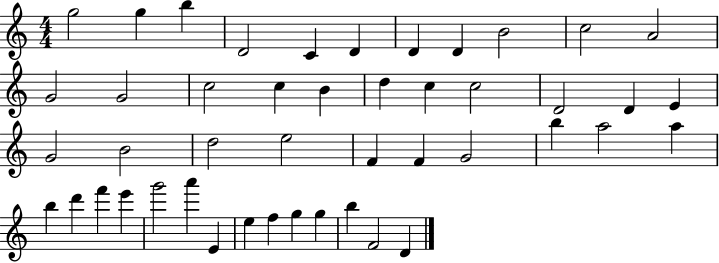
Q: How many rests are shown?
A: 0